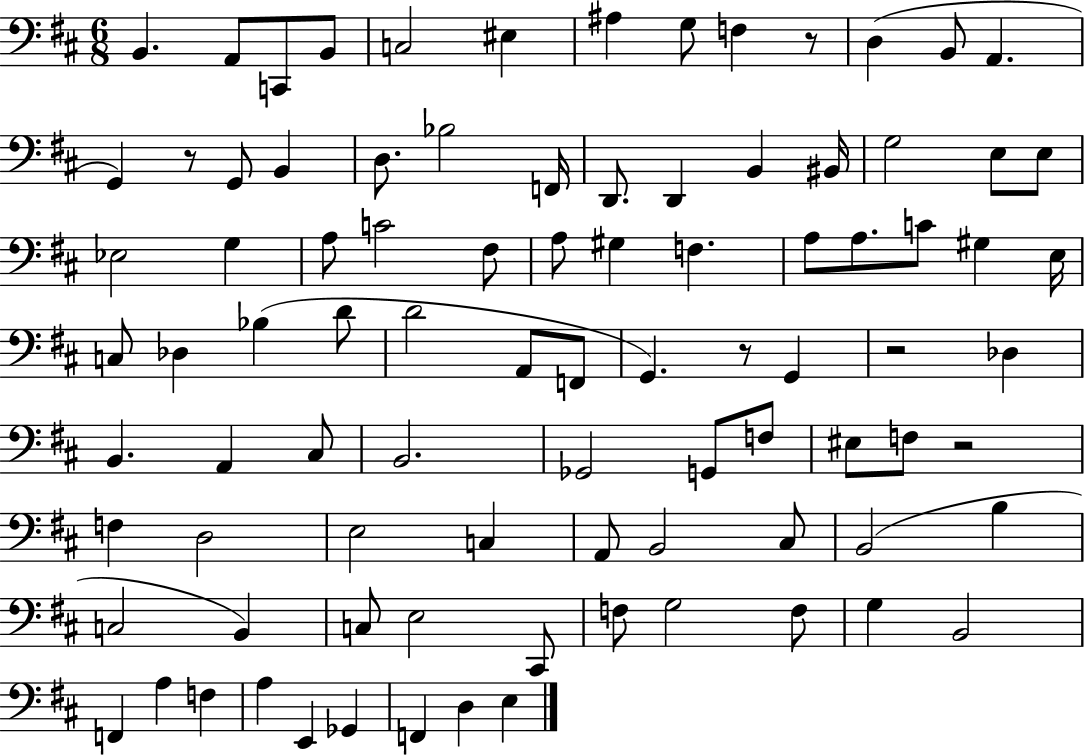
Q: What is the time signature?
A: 6/8